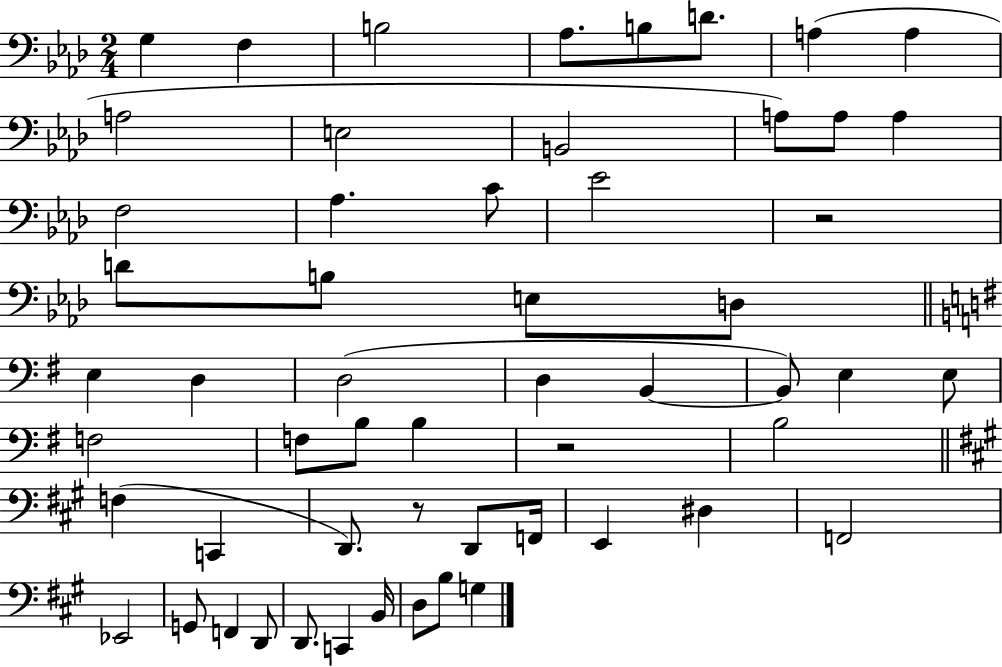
G3/q F3/q B3/h Ab3/e. B3/e D4/e. A3/q A3/q A3/h E3/h B2/h A3/e A3/e A3/q F3/h Ab3/q. C4/e Eb4/h R/h D4/e B3/e E3/e D3/e E3/q D3/q D3/h D3/q B2/q B2/e E3/q E3/e F3/h F3/e B3/e B3/q R/h B3/h F3/q C2/q D2/e. R/e D2/e F2/s E2/q D#3/q F2/h Eb2/h G2/e F2/q D2/e D2/e. C2/q B2/s D3/e B3/e G3/q